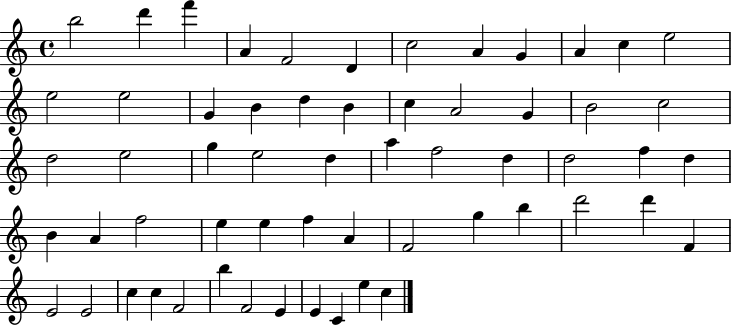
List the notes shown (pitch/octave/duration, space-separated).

B5/h D6/q F6/q A4/q F4/h D4/q C5/h A4/q G4/q A4/q C5/q E5/h E5/h E5/h G4/q B4/q D5/q B4/q C5/q A4/h G4/q B4/h C5/h D5/h E5/h G5/q E5/h D5/q A5/q F5/h D5/q D5/h F5/q D5/q B4/q A4/q F5/h E5/q E5/q F5/q A4/q F4/h G5/q B5/q D6/h D6/q F4/q E4/h E4/h C5/q C5/q F4/h B5/q F4/h E4/q E4/q C4/q E5/q C5/q